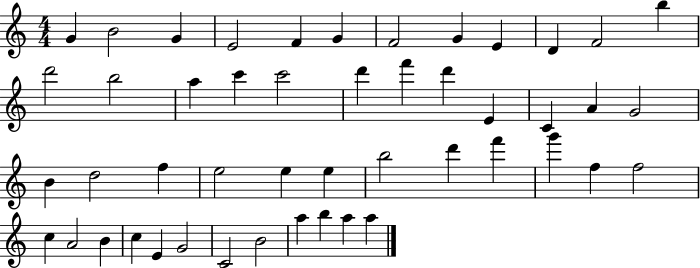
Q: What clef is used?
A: treble